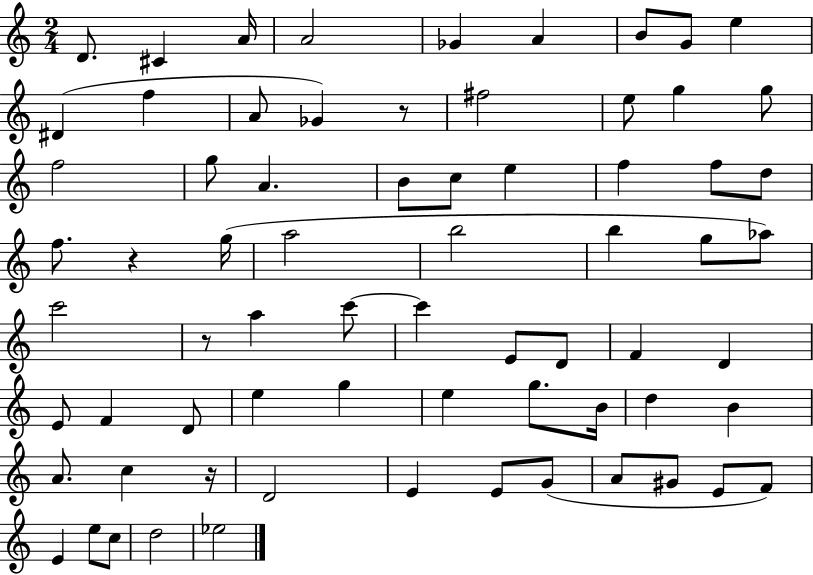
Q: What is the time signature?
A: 2/4